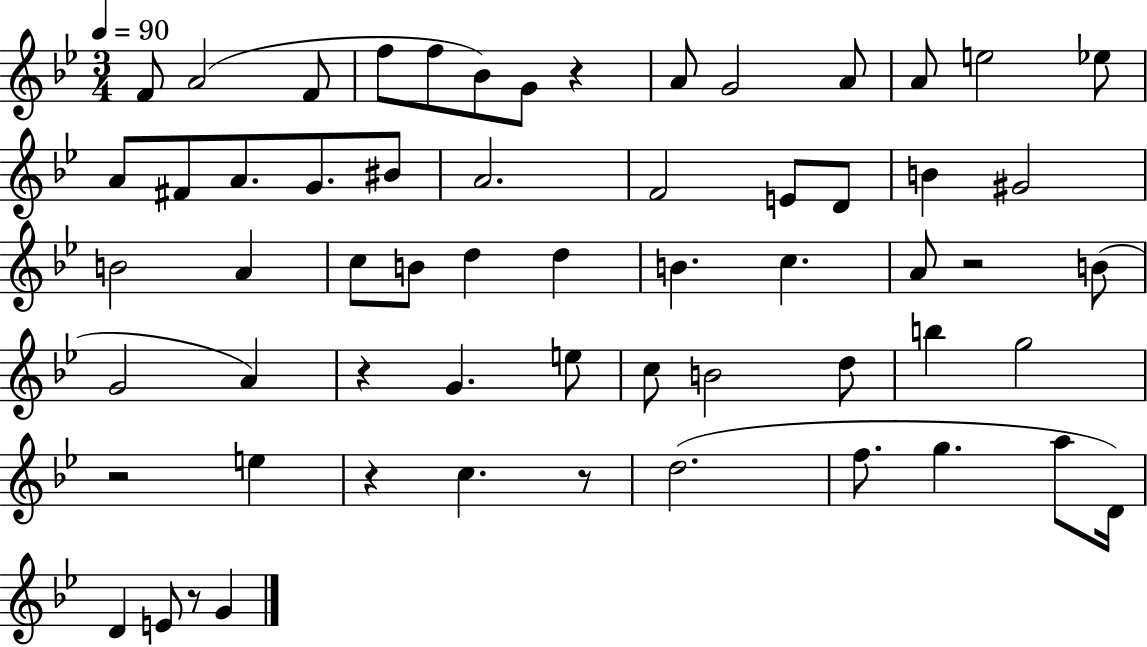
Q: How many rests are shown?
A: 7